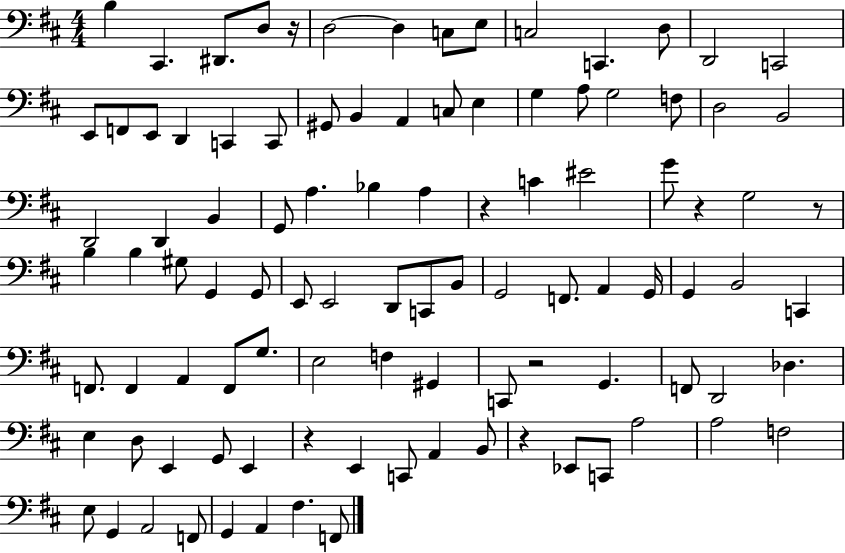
B3/q C#2/q. D#2/e. D3/e R/s D3/h D3/q C3/e E3/e C3/h C2/q. D3/e D2/h C2/h E2/e F2/e E2/e D2/q C2/q C2/e G#2/e B2/q A2/q C3/e E3/q G3/q A3/e G3/h F3/e D3/h B2/h D2/h D2/q B2/q G2/e A3/q. Bb3/q A3/q R/q C4/q E#4/h G4/e R/q G3/h R/e B3/q B3/q G#3/e G2/q G2/e E2/e E2/h D2/e C2/e B2/e G2/h F2/e. A2/q G2/s G2/q B2/h C2/q F2/e. F2/q A2/q F2/e G3/e. E3/h F3/q G#2/q C2/e R/h G2/q. F2/e D2/h Db3/q. E3/q D3/e E2/q G2/e E2/q R/q E2/q C2/e A2/q B2/e R/q Eb2/e C2/e A3/h A3/h F3/h E3/e G2/q A2/h F2/e G2/q A2/q F#3/q. F2/e